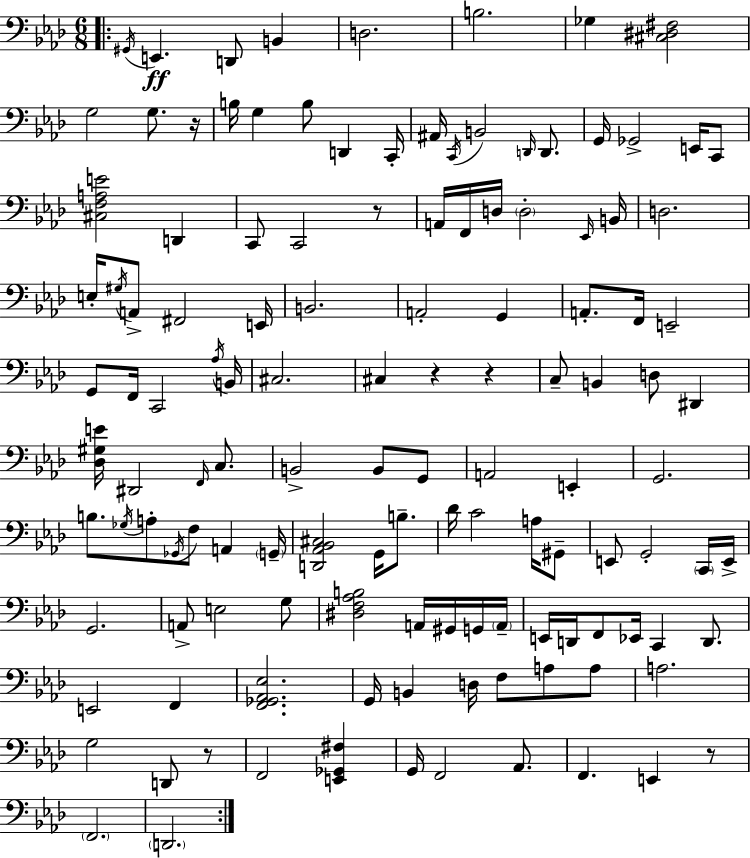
{
  \clef bass
  \numericTimeSignature
  \time 6/8
  \key f \minor
  \repeat volta 2 { \bar ".|:" \acciaccatura { gis,16 }\ff e,4. d,8 b,4 | d2. | b2. | ges4 <cis dis fis>2 | \break g2 g8. r16 | b16 g4 b8 d,4 c,16-. | ais,16 \acciaccatura { c,16 } b,2 \grace { d,16 } d,8. | g,16 ges,2-> e,16 c,8 | \break <cis f a e'>2 d,4 | c,8 c,2 r8 | a,16 f,16 d16 \parenthesize d2-. \grace { ees,16 } b,16 | d2. | \break e16-. \acciaccatura { gis16 } a,8-> fis,2 e,16 | b,2. | a,2-. g,4 | a,8.-. f,16 e,2-- | \break g,8 f,16 c,2 \acciaccatura { aes16 } b,16 | cis2. | cis4 r4 r4 | c8-- b,4 d8 dis,4 | \break <des gis e'>16 dis,2 \grace { f,16 } c8. | b,2-> b,8 g,8 | a,2 e,4-. | g,2. | \break b8. \acciaccatura { ges16 } a8-. \acciaccatura { ges,16 } f8 a,4 \parenthesize g,16-- | <d, aes, bes, cis>2 g,16 b8.-- | des'16 c'2 a16 gis,8-- | e,8 g,2-. \parenthesize c,16 e,16-> | \break g,2. | a,8-> e2 g8 | <dis f aes b>2 a,16 gis,16 g,16 \parenthesize a,16-- | e,16 d,16 f,8 ees,16 c,4 d,8. | \break e,2 f,4 | <f, ges, aes, ees>2. | g,16 b,4 d16 f8 a8 a8 | a2. | \break g2 d,8 r8 | f,2 <e, ges, fis>4 | g,16 f,2 aes,8. | f,4. e,4 r8 | \break \parenthesize f,2. | \parenthesize d,2. | }
}